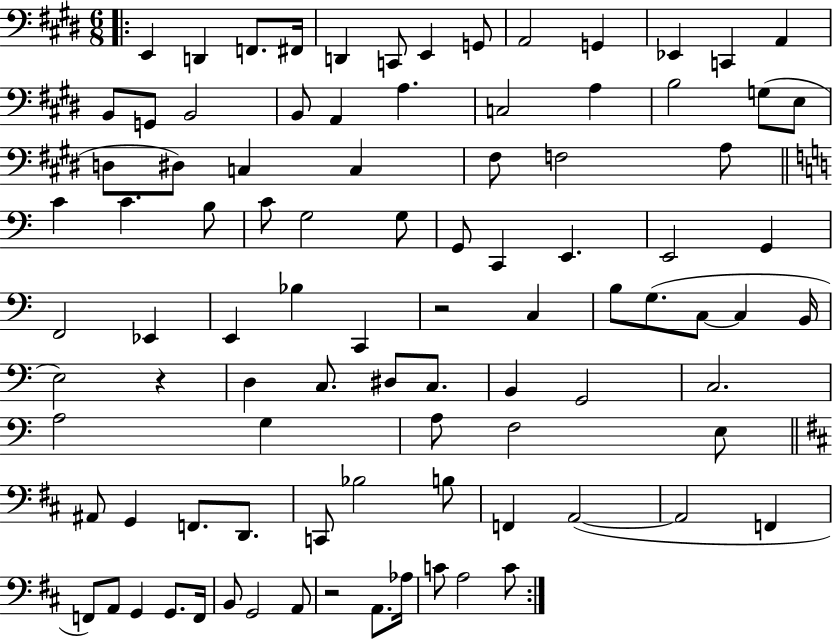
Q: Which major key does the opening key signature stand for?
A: E major